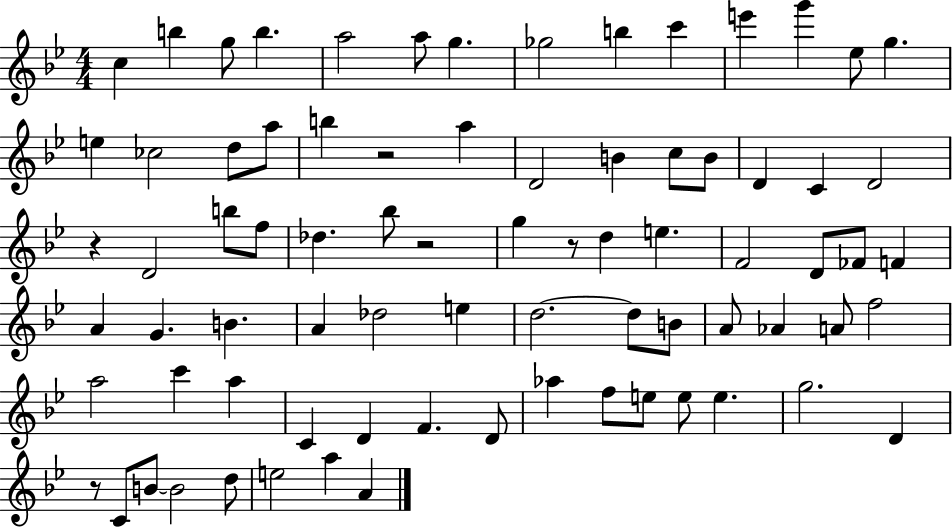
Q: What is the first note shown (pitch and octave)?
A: C5